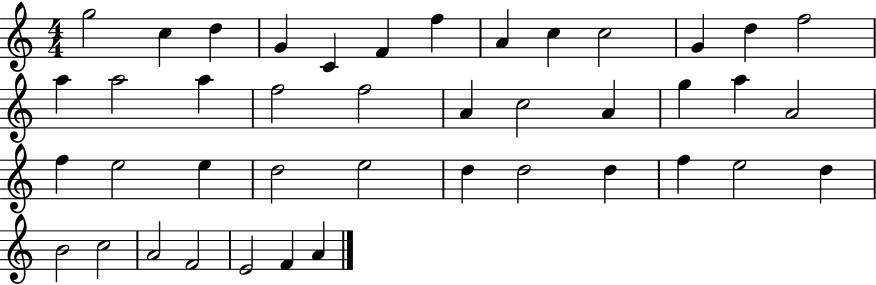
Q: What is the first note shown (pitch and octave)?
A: G5